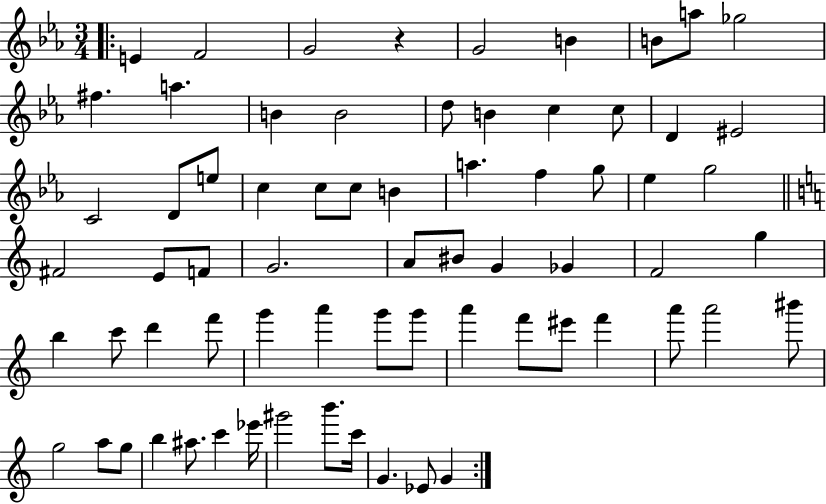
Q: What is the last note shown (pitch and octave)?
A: G4